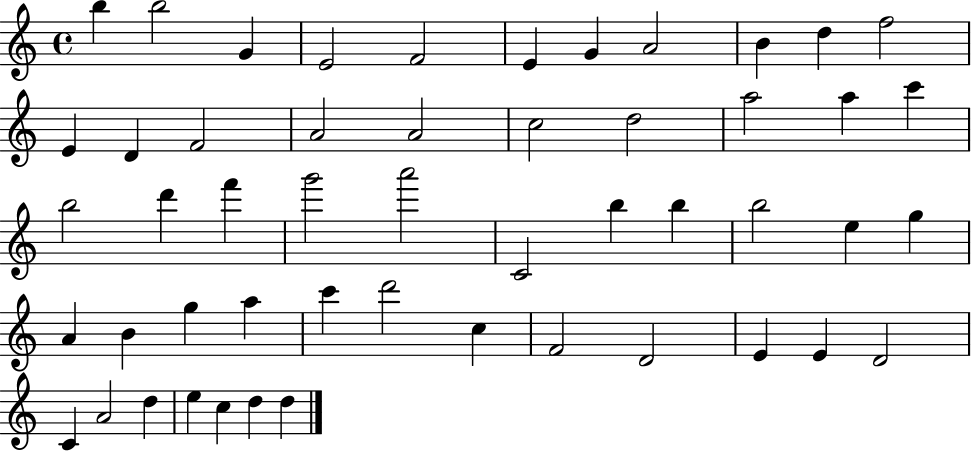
{
  \clef treble
  \time 4/4
  \defaultTimeSignature
  \key c \major
  b''4 b''2 g'4 | e'2 f'2 | e'4 g'4 a'2 | b'4 d''4 f''2 | \break e'4 d'4 f'2 | a'2 a'2 | c''2 d''2 | a''2 a''4 c'''4 | \break b''2 d'''4 f'''4 | g'''2 a'''2 | c'2 b''4 b''4 | b''2 e''4 g''4 | \break a'4 b'4 g''4 a''4 | c'''4 d'''2 c''4 | f'2 d'2 | e'4 e'4 d'2 | \break c'4 a'2 d''4 | e''4 c''4 d''4 d''4 | \bar "|."
}